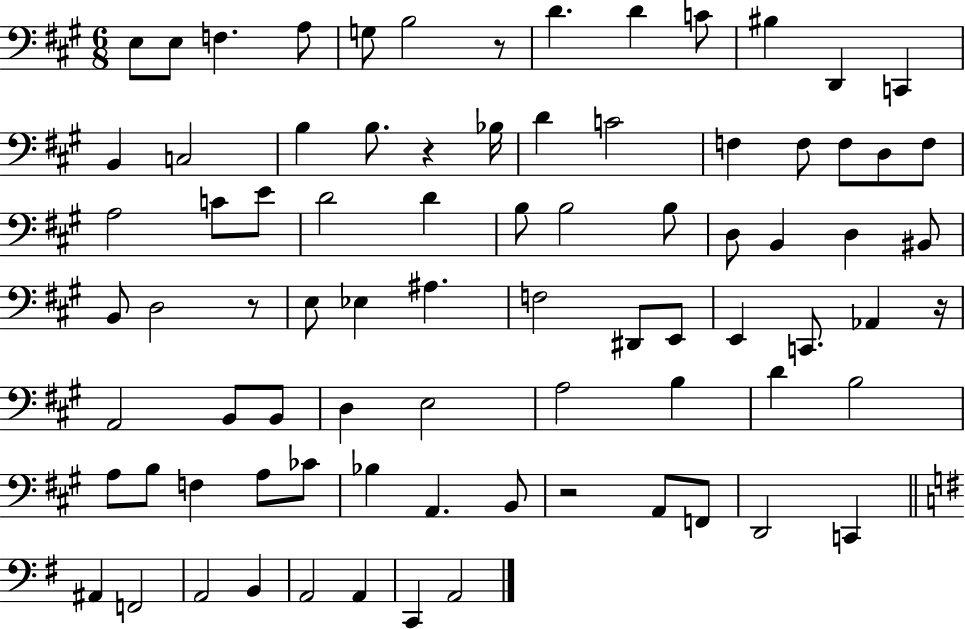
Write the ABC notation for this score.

X:1
T:
M:6/8
L:1/8
K:A clef=bass
E, E, =F,3 A, | =G, B,4 z | D3 D2 =C | ^B,2 D,,2 =C,,2 |
B,,2 =C,4 | B,2 B,3/2 z2 _B,/2 | D2 =C4 | =F,2 =F, =F, D, =F, |
A,4 =C E | D4 D2 | B, B,4 B, | D, B,,2 D,2 ^B,, |
B,, D,4 z | E, _E,2 ^A,3 | =F,4 ^D,, E,, | E,,2 =C,,3/2 _A,,2 z/2 |
A,,4 B,, B,, | D,2 E,4 | A,4 B,2 | D2 B,4 |
A, B, =F,2 A, _C | _B,2 A,,3 =B,, | z4 A,, =F,, | D,,4 =C,,2 ||
K:G clef=bass
^A,,2 =F,,4 | A,,4 B,,2 | A,,4 A,,2 | C,,2 A,,4 |]